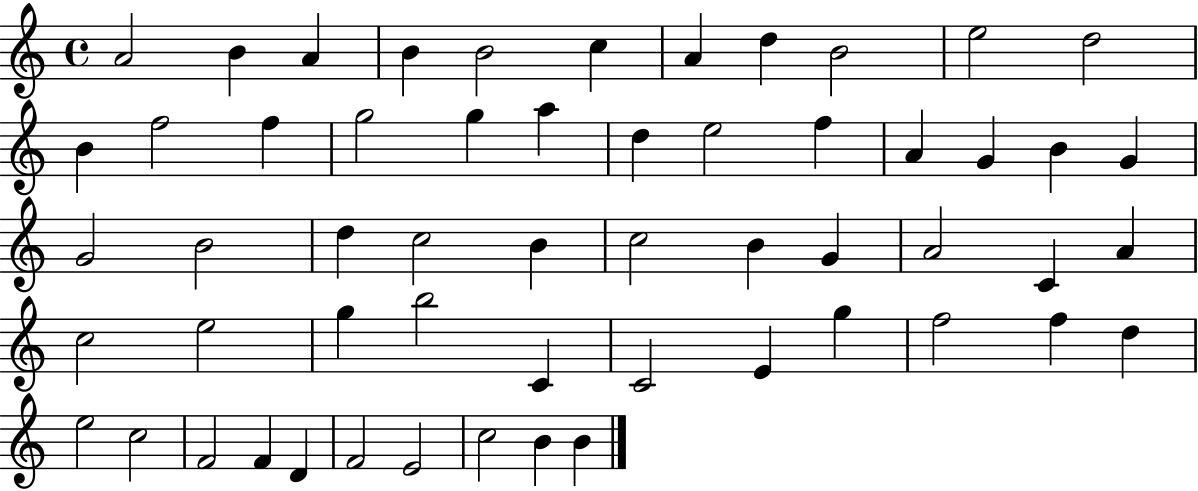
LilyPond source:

{
  \clef treble
  \time 4/4
  \defaultTimeSignature
  \key c \major
  a'2 b'4 a'4 | b'4 b'2 c''4 | a'4 d''4 b'2 | e''2 d''2 | \break b'4 f''2 f''4 | g''2 g''4 a''4 | d''4 e''2 f''4 | a'4 g'4 b'4 g'4 | \break g'2 b'2 | d''4 c''2 b'4 | c''2 b'4 g'4 | a'2 c'4 a'4 | \break c''2 e''2 | g''4 b''2 c'4 | c'2 e'4 g''4 | f''2 f''4 d''4 | \break e''2 c''2 | f'2 f'4 d'4 | f'2 e'2 | c''2 b'4 b'4 | \break \bar "|."
}